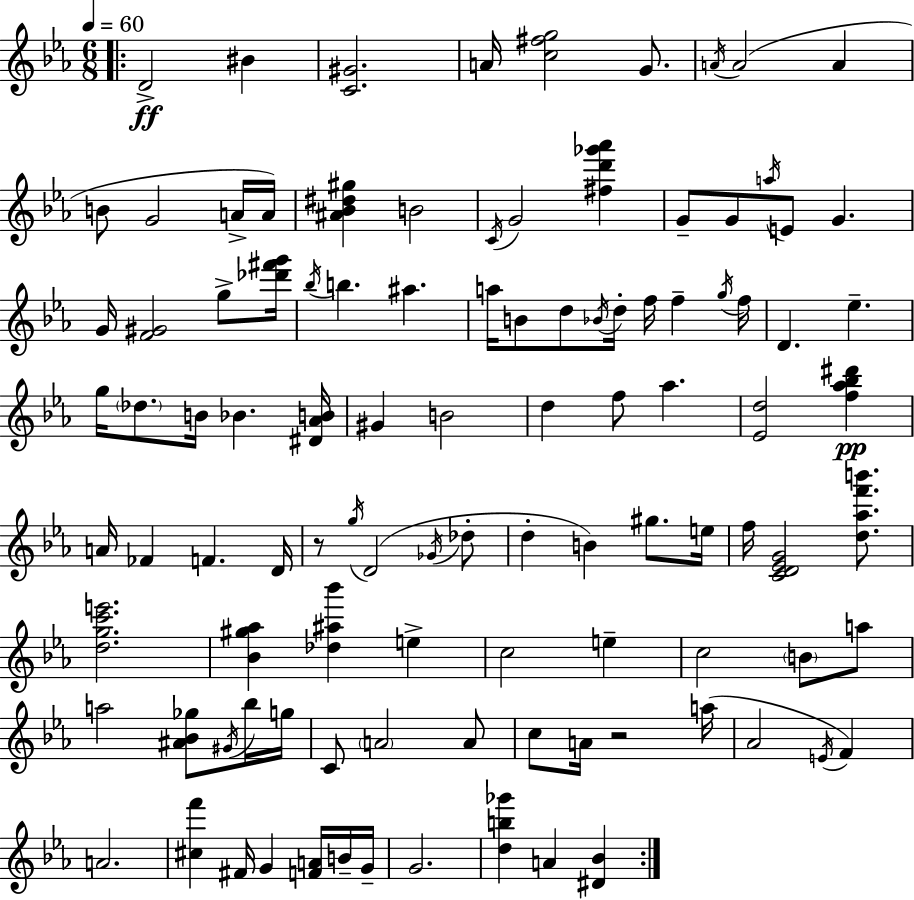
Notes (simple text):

D4/h B#4/q [C4,G#4]/h. A4/s [C5,F#5,G5]/h G4/e. {A4/s} A4/h A4/q B4/e G4/h A4/s A4/s [A#4,Bb4,D#5,G#5]/q B4/h {C4/s} G4/h [F#5,D6,Gb6,Ab6]/q G4/e G4/e {A5/s} E4/e G4/q. G4/s [F4,G#4]/h G5/e [Db6,F#6,G6]/s {Bb5/s} B5/q. A#5/q. A5/s B4/e D5/e {Bb4/s} D5/s F5/s F5/q {G5/s} F5/s D4/q. Eb5/q. G5/s Db5/e. B4/s Bb4/q. [D#4,Ab4,B4]/s G#4/q B4/h D5/q F5/e Ab5/q. [Eb4,D5]/h [F5,Ab5,Bb5,D#6]/q A4/s Fb4/q F4/q. D4/s R/e {G5/s} D4/h {Gb4/s} Db5/e D5/q B4/q G#5/e. E5/s F5/s [C4,D4,Eb4,G4]/h [D5,Ab5,F6,B6]/e. [D5,G5,C6,E6]/h. [Bb4,G#5,Ab5]/q [Db5,A#5,Bb6]/q E5/q C5/h E5/q C5/h B4/e A5/e A5/h [A#4,Bb4,Gb5]/e {G#4/s} Bb5/s G5/s C4/e A4/h A4/e C5/e A4/s R/h A5/s Ab4/h {E4/s} F4/q A4/h. [C#5,F6]/q F#4/s G4/q [F4,A4]/s B4/s G4/s G4/h. [D5,B5,Gb6]/q A4/q [D#4,Bb4]/q